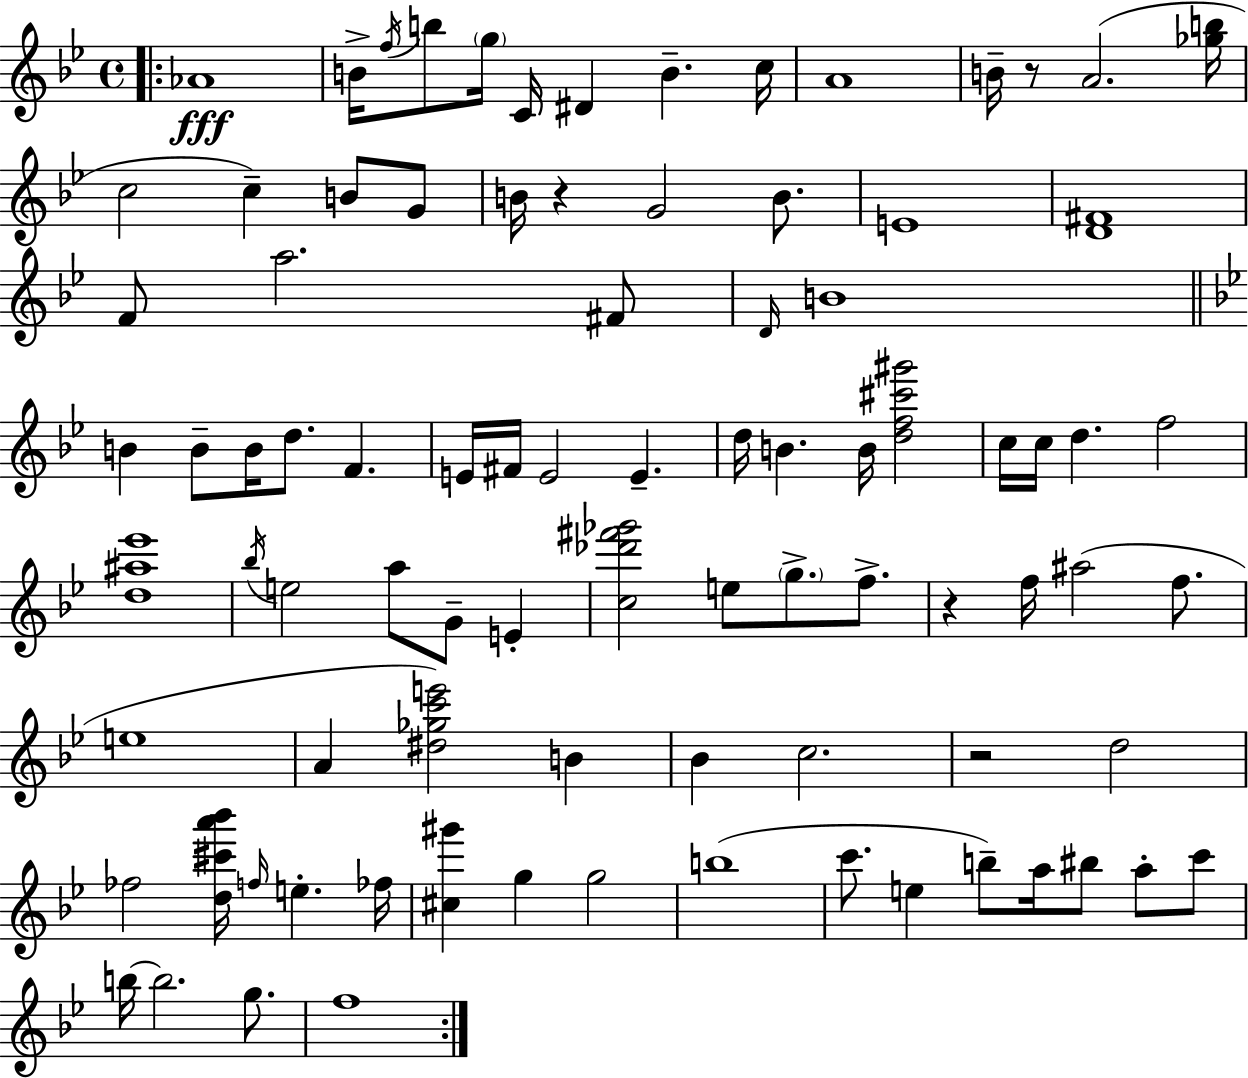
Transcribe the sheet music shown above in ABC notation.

X:1
T:
M:C
L:1/8
K:Bb
|: !fff!_A8 | !accent!=B/2 {/f/2} =b g/2 C/2 ^D2 !tenuto!=B3 c/2 | A8 | !tenuto!=B/2 z (A6 [_g=b]/2 |
c4 !tenuto!c2) =B G | =B/2 z2 G4 =B3/2 | =E8 | [D^F]8 |
F a6 ^F | {D/2} =B8 ||
K:Bb
=B2 !tenuto!=B =B/2 d3/2 F3 | =E/2 ^F/2 =E4 !tenuto!=E3 | d/2 =B3 =B/2 [df^c'^g']4 | c/2 c/2 d3 f4 |
[d^ae']8 | {/b/2} =e4 a !tenuto!G .=E2 | [c_d'^f'_g']4 =e !accent!=g3/2 !accent!=f3/2 | z2 f/2 (^a4 f3/2 |
=e8 | A2 [^d_gc'=e']4) =B2 | B2 c6 | z4 d4 |
_f4 [d^c'a'b']/2 {=f/2} .=e3 _f/2 | [^c^g']2 =g2 =g4 | (=b8 | c'3/2 =e2 !tenuto!=b) a/2 ^b .a c' |
=b/2- =b6 g3/2 | f8 :|